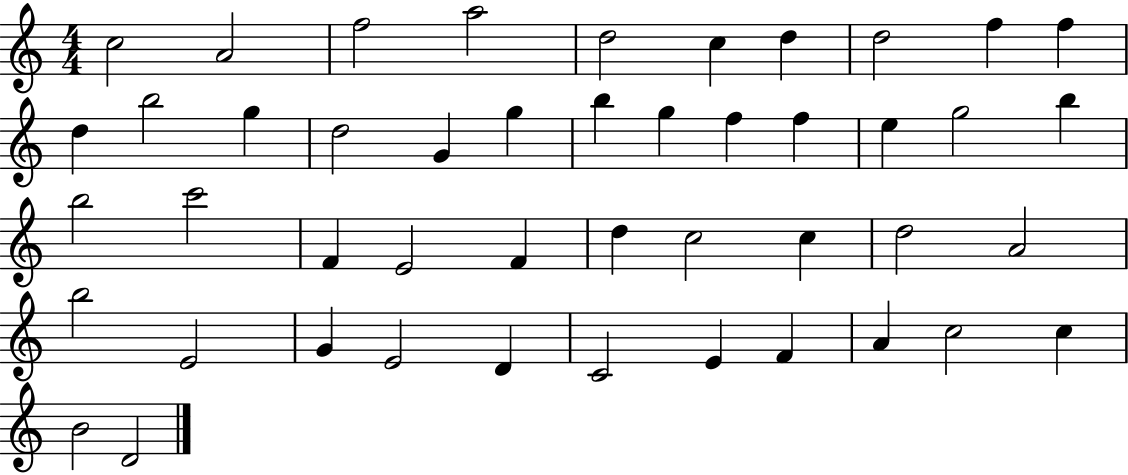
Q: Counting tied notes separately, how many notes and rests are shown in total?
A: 46